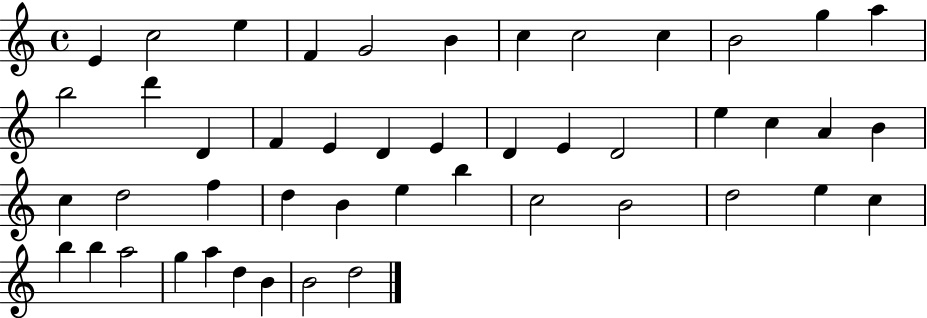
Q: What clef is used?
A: treble